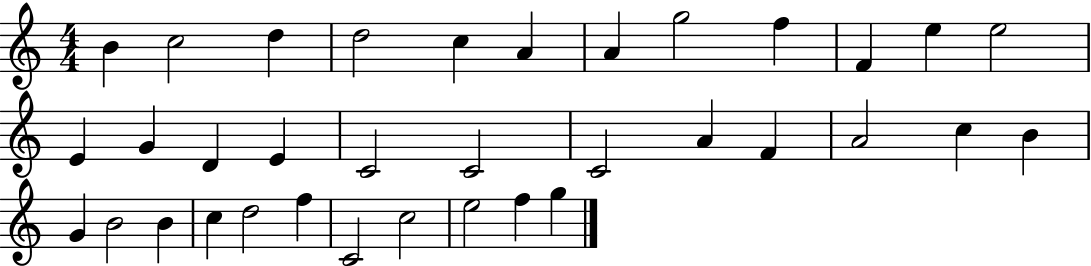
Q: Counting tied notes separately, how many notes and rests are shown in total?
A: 35